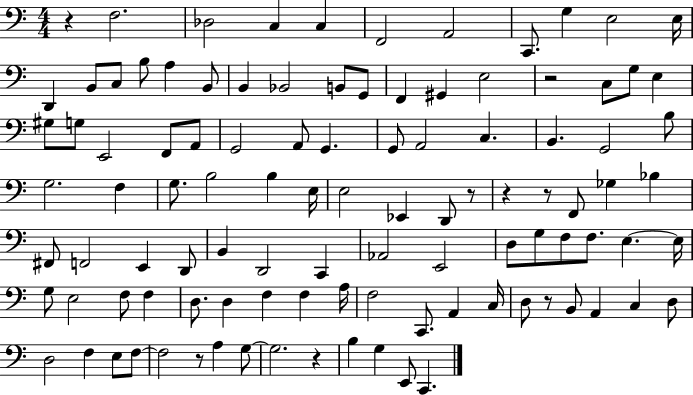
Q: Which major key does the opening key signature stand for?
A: C major